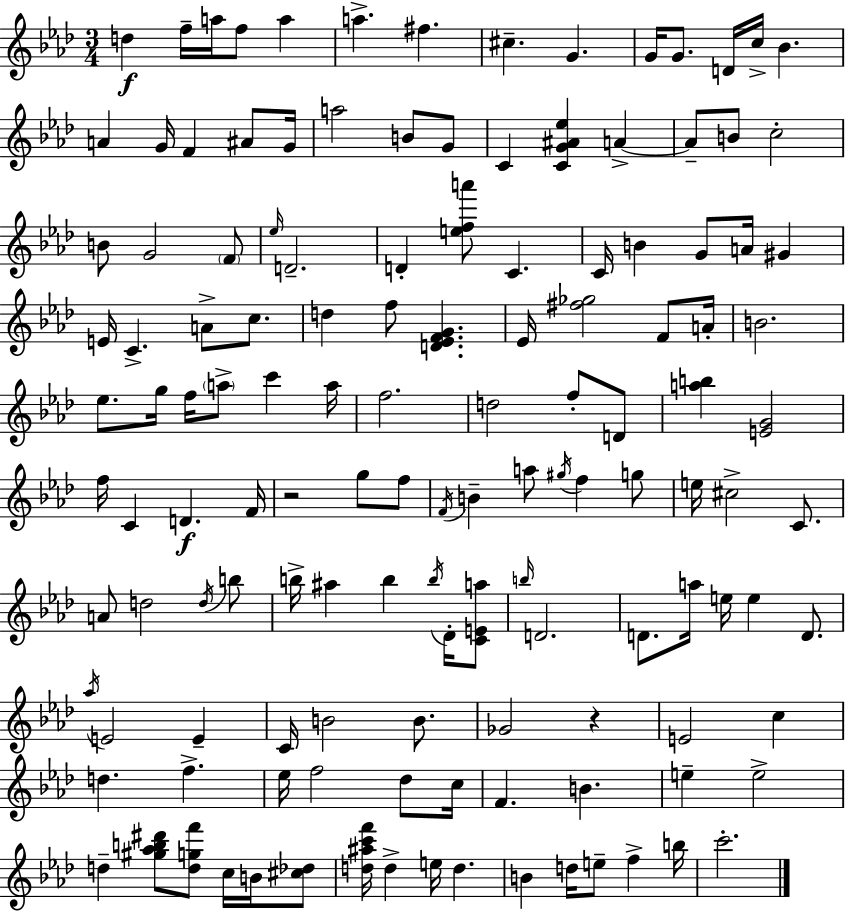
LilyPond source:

{
  \clef treble
  \numericTimeSignature
  \time 3/4
  \key aes \major
  d''4\f f''16-- a''16 f''8 a''4 | a''4.-> fis''4. | cis''4.-- g'4. | g'16 g'8. d'16 c''16-> bes'4. | \break a'4 g'16 f'4 ais'8 g'16 | a''2 b'8 g'8 | c'4 <c' g' ais' ees''>4 a'4->~ | a'8-- b'8 c''2-. | \break b'8 g'2 \parenthesize f'8 | \grace { ees''16 } d'2.-- | d'4-. <e'' f'' a'''>8 c'4. | c'16 b'4 g'8 a'16 gis'4 | \break e'16 c'4.-> a'8-> c''8. | d''4 f''8 <d' ees' f' g'>4. | ees'16 <fis'' ges''>2 f'8 a'16-. | b'2. | \break ees''8. g''16 f''16 \parenthesize a''8-> c'''4 a''16 | f''2. | d''2 f''8-. d'8 | <a'' b''>4 <e' g'>2 | \break f''16 c'4 d'4.\f f'16 | r2 g''8 f''8 | \acciaccatura { f'16 } b'4-- a''8 \acciaccatura { gis''16 } f''4 g''8 | e''16 cis''2-> c'8. | \break a'8 d''2 \acciaccatura { d''16 } b''8 | b''16-> ais''4 b''4 \acciaccatura { b''16 } des'16-. <c' e' a''>8 | \grace { b''16 } d'2. | d'8. a''16 e''16 e''4 d'8. | \break \acciaccatura { aes''16 } e'2 e'4-- | c'16 b'2 b'8. | ges'2 r4 | e'2 c''4 | \break d''4. f''4.-> | ees''16 f''2 des''8 c''16 | f'4. b'4. | e''4-- e''2-> | \break d''4-- <gis'' aes'' b'' dis'''>8 <d'' g'' f'''>8 c''16 b'16 <cis'' des''>8 | <d'' ais'' c''' f'''>16 d''4-> e''16 d''4. | b'4 d''16 e''8-- f''4-> b''16 | c'''2.-. | \break \bar "|."
}